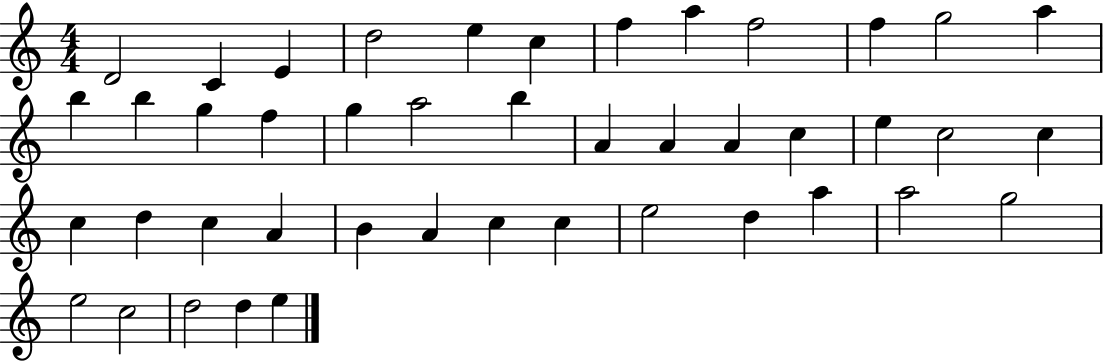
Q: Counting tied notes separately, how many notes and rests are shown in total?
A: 44